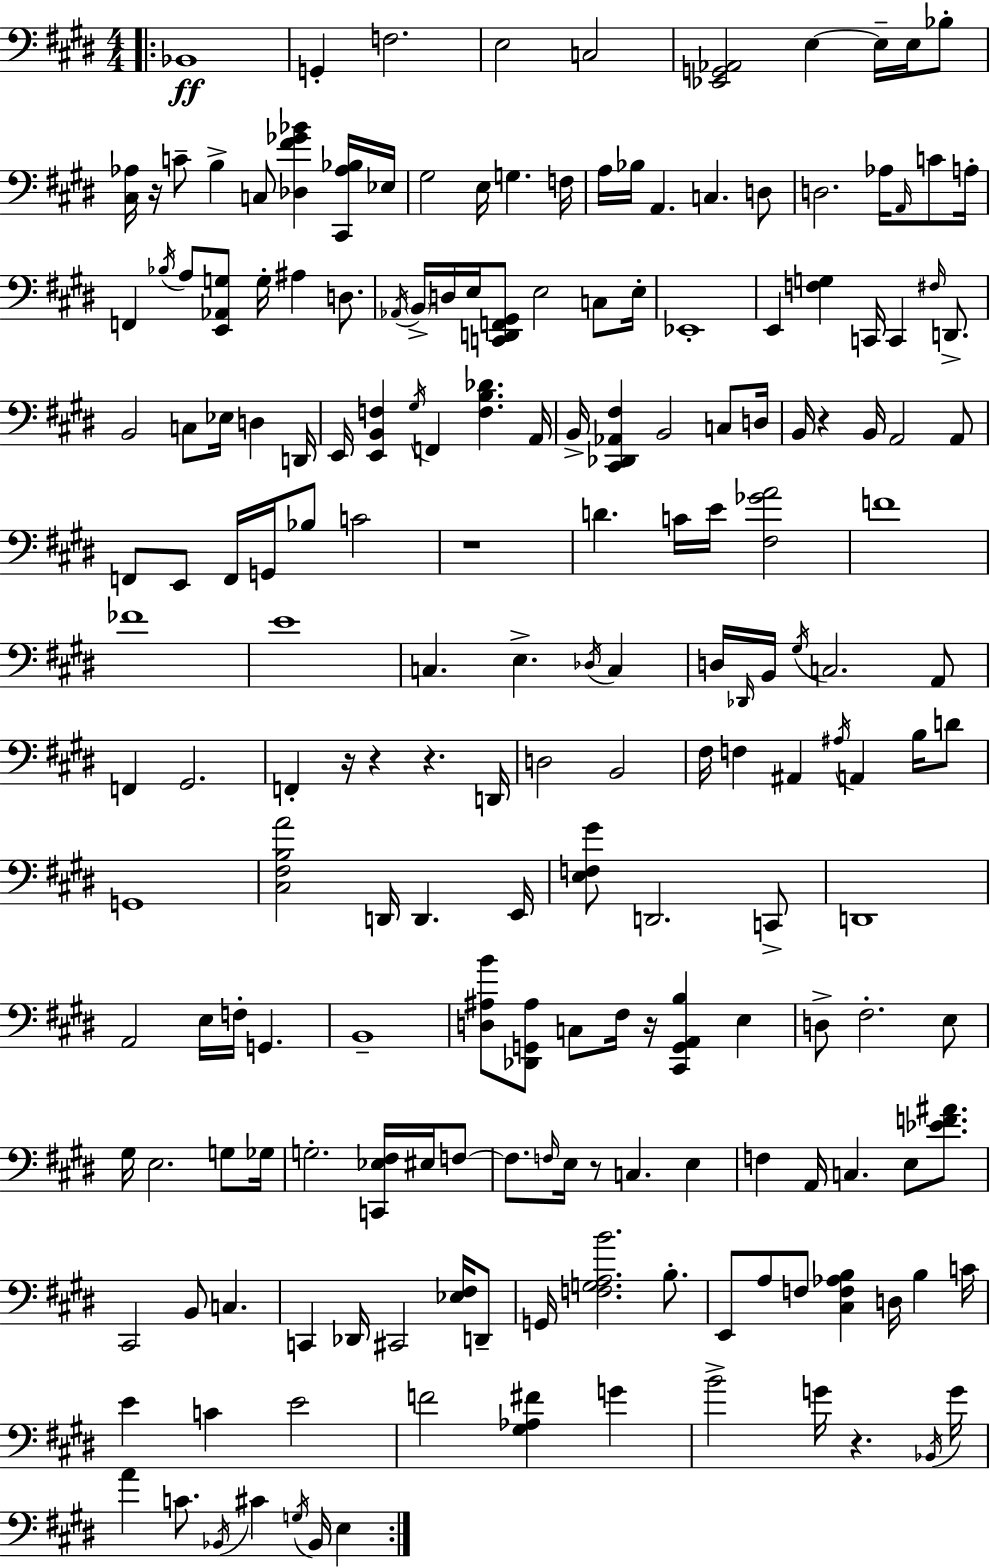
Bb2/w G2/q F3/h. E3/h C3/h [Eb2,G2,Ab2]/h E3/q E3/s E3/s Bb3/e [C#3,Ab3]/s R/s C4/e B3/q C3/e [Db3,F#4,Gb4,Bb4]/q [C#2,Ab3,Bb3]/s Eb3/s G#3/h E3/s G3/q. F3/s A3/s Bb3/s A2/q. C3/q. D3/e D3/h. Ab3/s {A2/s} C4/e A3/s F2/q {Bb3/s} A3/e [E2,Ab2,G3]/e G3/s A#3/q D3/e. {Ab2/s} B2/s D3/s E3/s [C2,D2,F2,G#2]/e E3/h C3/e E3/s Eb2/w E2/q [F3,G3]/q C2/s C2/q {F#3/s} D2/e. B2/h C3/e Eb3/s D3/q D2/s E2/s [E2,B2,F3]/q {G#3/s} F2/q [F3,B3,Db4]/q. A2/s B2/s [C#2,Db2,Ab2,F#3]/q B2/h C3/e D3/s B2/s R/q B2/s A2/h A2/e F2/e E2/e F2/s G2/s Bb3/e C4/h R/w D4/q. C4/s E4/s [F#3,Gb4,A4]/h F4/w Fb4/w E4/w C3/q. E3/q. {Db3/s} C3/q D3/s {Db2/s} B2/s {G#3/s} C3/h. A2/e F2/q G#2/h. F2/q R/s R/q R/q. D2/s D3/h B2/h F#3/s F3/q A#2/q {A#3/s} A2/q B3/s D4/e G2/w [C#3,F#3,B3,A4]/h D2/s D2/q. E2/s [E3,F3,G#4]/e D2/h. C2/e D2/w A2/h E3/s F3/s G2/q. B2/w [D3,A#3,B4]/e [Db2,G2,A#3]/e C3/e F#3/s R/s [C#2,G2,A2,B3]/q E3/q D3/e F#3/h. E3/e G#3/s E3/h. G3/e Gb3/s G3/h. [C2,Eb3,F#3]/s E#3/s F3/e F3/e. {F3/s} E3/s R/e C3/q. E3/q F3/q A2/s C3/q. E3/e [Eb4,F4,A#4]/e. C#2/h B2/e C3/q. C2/q Db2/s C#2/h [Eb3,F#3]/s D2/e G2/s [F3,G3,A3,B4]/h. B3/e. E2/e A3/e F3/e [C#3,F3,Ab3,B3]/q D3/s B3/q C4/s E4/q C4/q E4/h F4/h [G#3,Ab3,F#4]/q G4/q B4/h G4/s R/q. {Bb2/s} G4/s A4/q C4/e. {Bb2/s} C#4/q {G3/s} Bb2/s E3/q